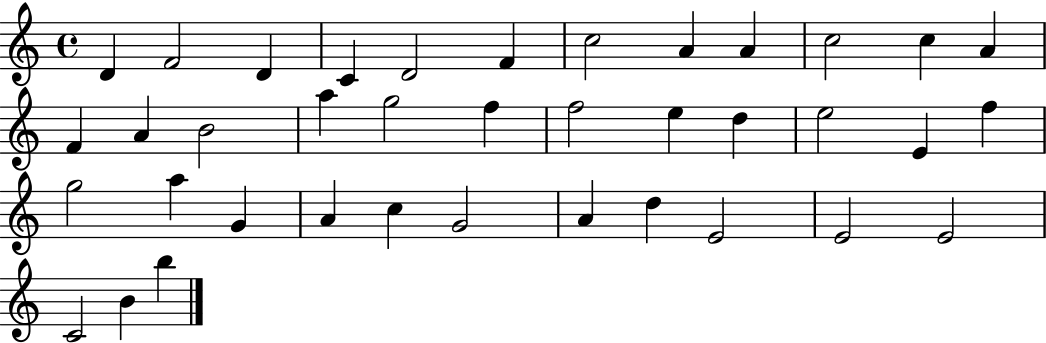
D4/q F4/h D4/q C4/q D4/h F4/q C5/h A4/q A4/q C5/h C5/q A4/q F4/q A4/q B4/h A5/q G5/h F5/q F5/h E5/q D5/q E5/h E4/q F5/q G5/h A5/q G4/q A4/q C5/q G4/h A4/q D5/q E4/h E4/h E4/h C4/h B4/q B5/q